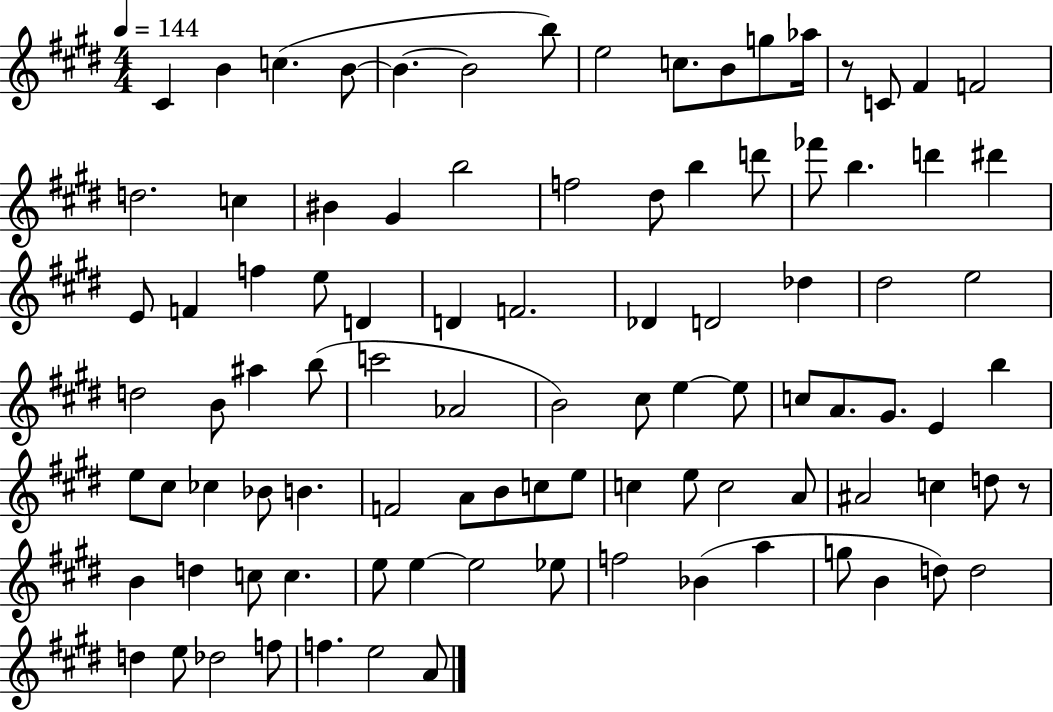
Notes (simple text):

C#4/q B4/q C5/q. B4/e B4/q. B4/h B5/e E5/h C5/e. B4/e G5/e Ab5/s R/e C4/e F#4/q F4/h D5/h. C5/q B#4/q G#4/q B5/h F5/h D#5/e B5/q D6/e Fb6/e B5/q. D6/q D#6/q E4/e F4/q F5/q E5/e D4/q D4/q F4/h. Db4/q D4/h Db5/q D#5/h E5/h D5/h B4/e A#5/q B5/e C6/h Ab4/h B4/h C#5/e E5/q E5/e C5/e A4/e. G#4/e. E4/q B5/q E5/e C#5/e Cb5/q Bb4/e B4/q. F4/h A4/e B4/e C5/e E5/e C5/q E5/e C5/h A4/e A#4/h C5/q D5/e R/e B4/q D5/q C5/e C5/q. E5/e E5/q E5/h Eb5/e F5/h Bb4/q A5/q G5/e B4/q D5/e D5/h D5/q E5/e Db5/h F5/e F5/q. E5/h A4/e